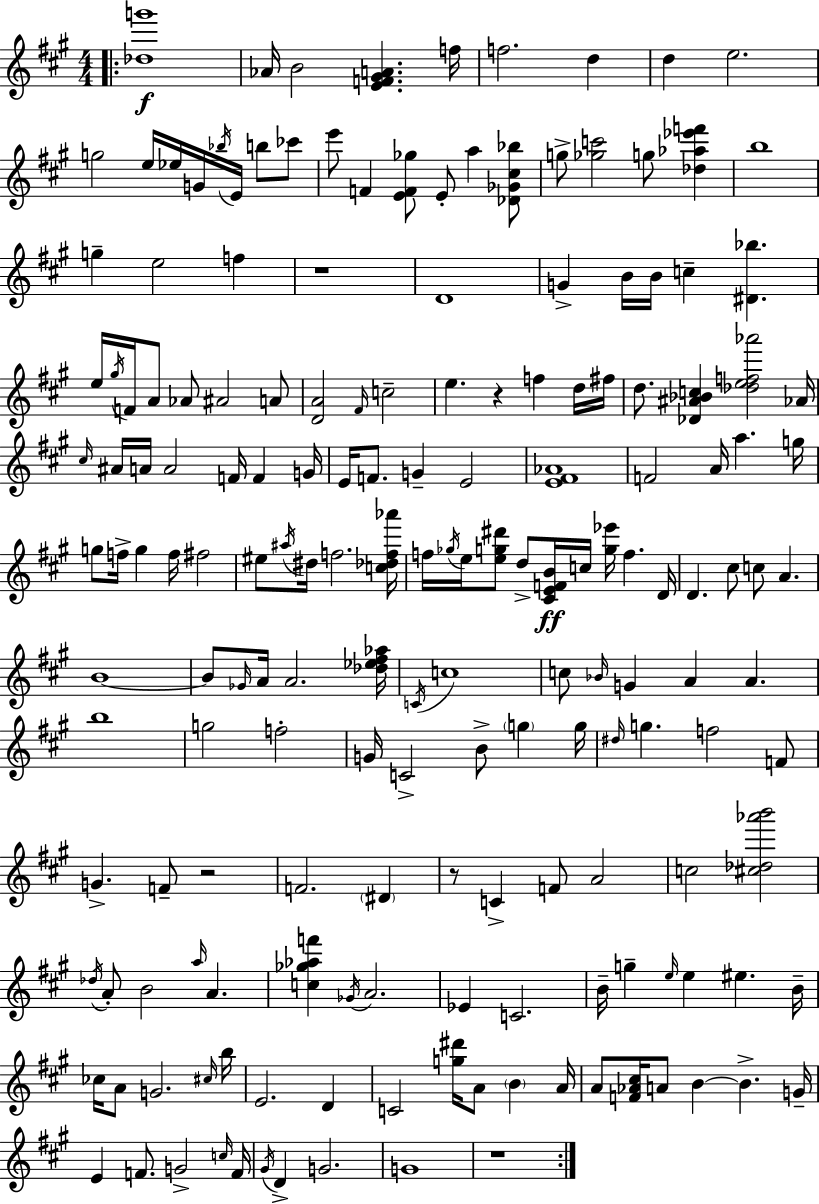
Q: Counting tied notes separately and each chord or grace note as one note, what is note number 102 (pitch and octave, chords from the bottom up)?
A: C4